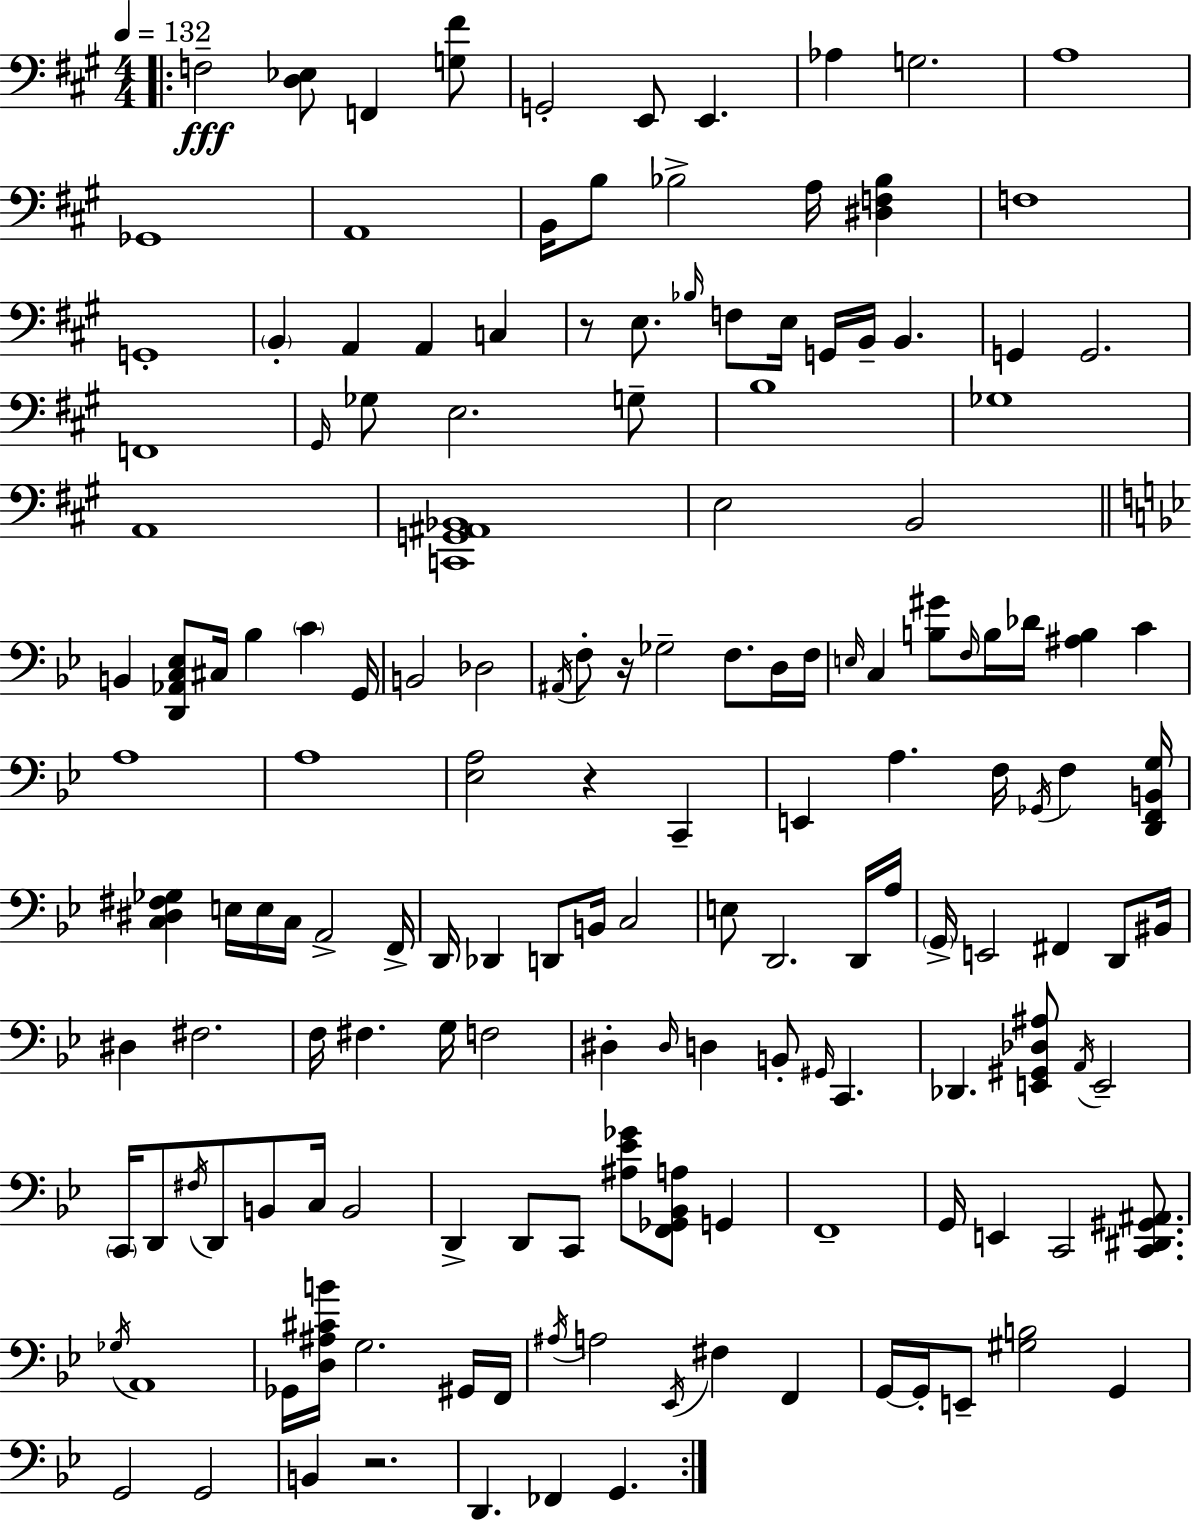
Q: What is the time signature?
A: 4/4